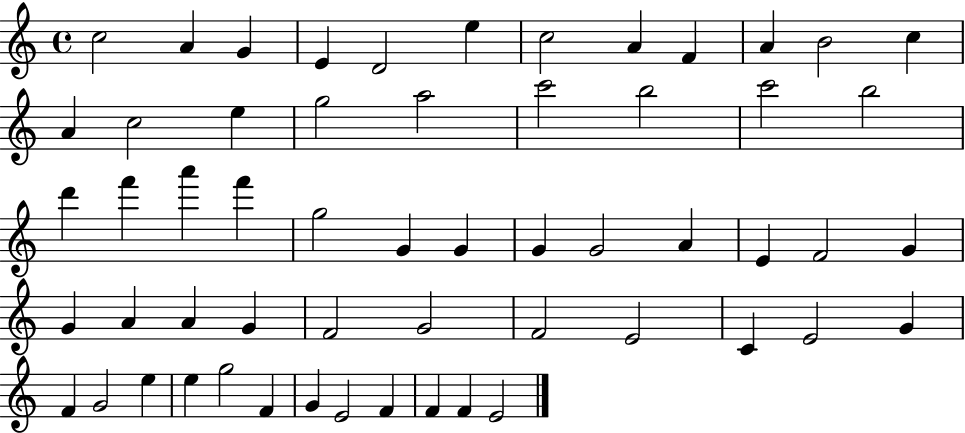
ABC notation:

X:1
T:
M:C
L:1/8
K:C
c4 A2 G2 | E2 D4 e2 | c4 A2 F2 | A2 B4 c2 |
A2 c4 e2 | g4 a4 | c'4 b4 | c'4 b4 |
d'2 f'2 a'2 f'2 | g4 G2 G2 | G2 G4 A2 | E2 F4 G2 |
G2 A2 A2 G2 | F4 G4 | F4 E4 | C2 E4 G2 |
F2 G4 e2 | e2 g4 F2 | G2 E4 F2 | F2 F2 E4 |]